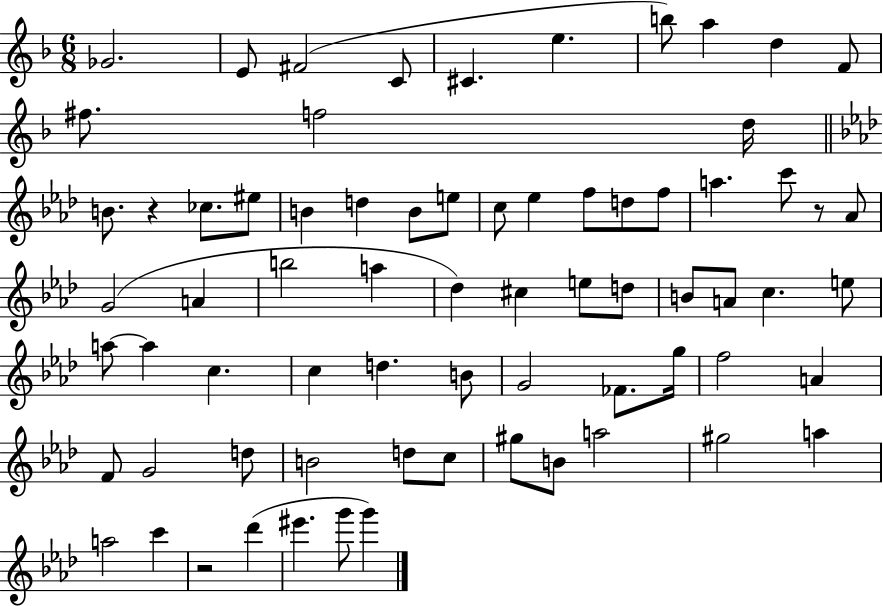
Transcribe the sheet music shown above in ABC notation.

X:1
T:
M:6/8
L:1/8
K:F
_G6 | E (^F4 C | ^C3 e3 | =b) a2 d2 F |
^f3/2 =f4 d/2 ||
K:Ab
=B3/2 z2 _c3/2 ^e | =B2 =d2 =B =e | c e2 f =d f | =a3 c' z _A |
(G4 =A2 | =b4 =a2 | d2) ^c2 =e =d | =B =A c3 =e |
=a- =a2 c3 | c2 =d3 =B | G4 _F3/2 g/2 | f4 =A2 |
F G4 =d | =B4 =d c | ^g =B =a4 | ^g4 =a2 |
=a4 c'2 | z4 (d'2 | ^e'3 g' g'2) |]